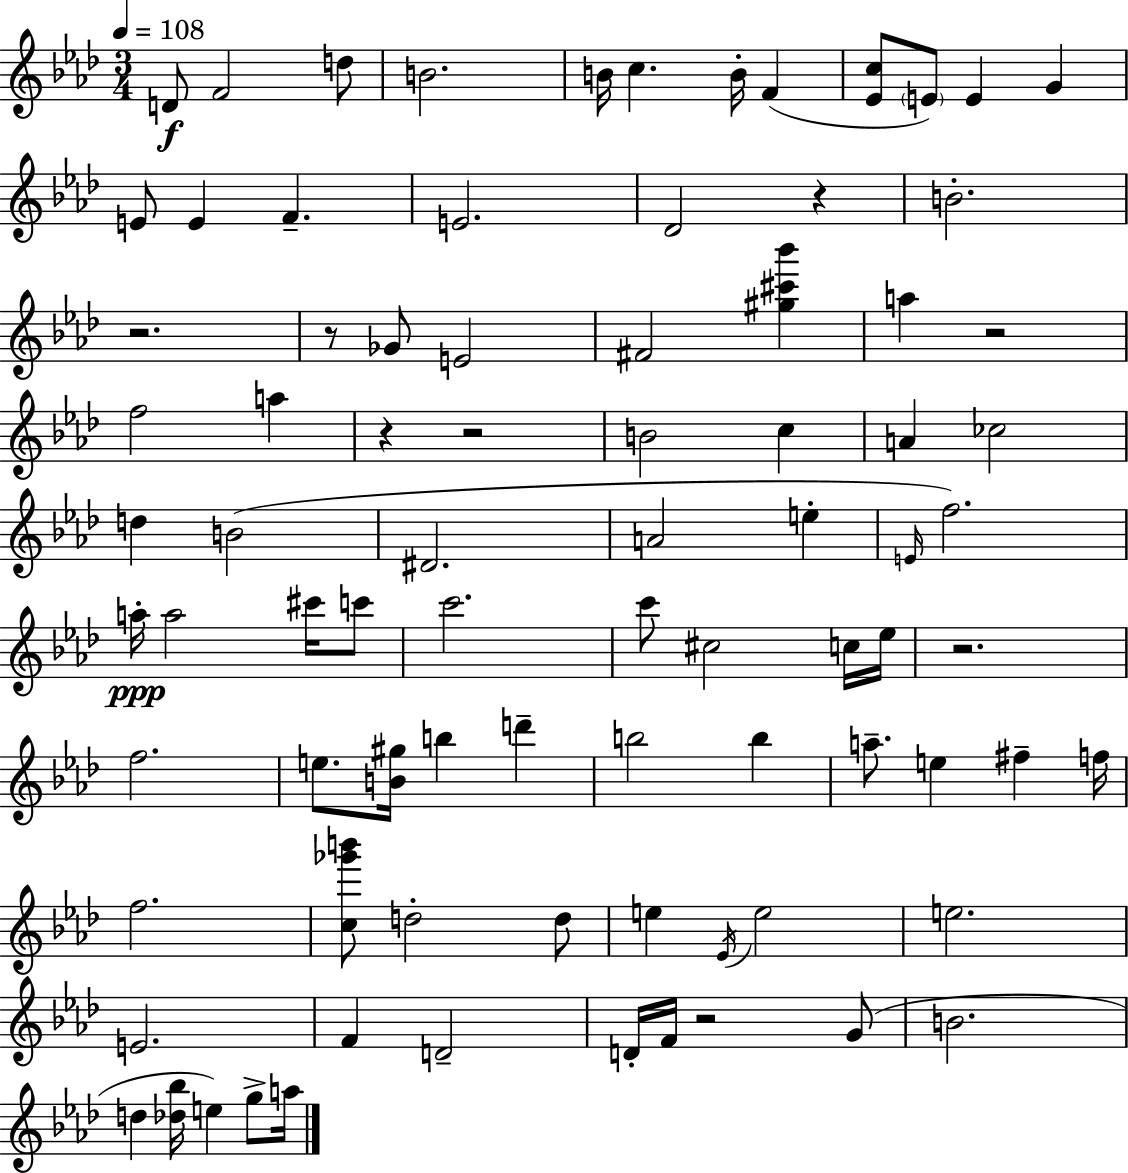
{
  \clef treble
  \numericTimeSignature
  \time 3/4
  \key aes \major
  \tempo 4 = 108
  d'8\f f'2 d''8 | b'2. | b'16 c''4. b'16-. f'4( | <ees' c''>8 \parenthesize e'8) e'4 g'4 | \break e'8 e'4 f'4.-- | e'2. | des'2 r4 | b'2.-. | \break r2. | r8 ges'8 e'2 | fis'2 <gis'' cis''' bes'''>4 | a''4 r2 | \break f''2 a''4 | r4 r2 | b'2 c''4 | a'4 ces''2 | \break d''4 b'2( | dis'2. | a'2 e''4-. | \grace { e'16 } f''2.) | \break a''16-.\ppp a''2 cis'''16 c'''8 | c'''2. | c'''8 cis''2 c''16 ees''16 | r2. | \break f''2. | e''8. <b' gis''>16 b''4 d'''4-- | b''2 b''4 | a''8.-- e''4 fis''4-- f''16 | \break f''2. | <c'' ges''' b'''>8 d''2-. d''8 | e''4 \acciaccatura { ees'16 } e''2 | e''2. | \break e'2. | f'4 d'2-- | d'16-. f'16 r2 g'8( | b'2. | \break d''4 <des'' bes''>16 e''4) g''8-> a''16 | \bar "|."
}